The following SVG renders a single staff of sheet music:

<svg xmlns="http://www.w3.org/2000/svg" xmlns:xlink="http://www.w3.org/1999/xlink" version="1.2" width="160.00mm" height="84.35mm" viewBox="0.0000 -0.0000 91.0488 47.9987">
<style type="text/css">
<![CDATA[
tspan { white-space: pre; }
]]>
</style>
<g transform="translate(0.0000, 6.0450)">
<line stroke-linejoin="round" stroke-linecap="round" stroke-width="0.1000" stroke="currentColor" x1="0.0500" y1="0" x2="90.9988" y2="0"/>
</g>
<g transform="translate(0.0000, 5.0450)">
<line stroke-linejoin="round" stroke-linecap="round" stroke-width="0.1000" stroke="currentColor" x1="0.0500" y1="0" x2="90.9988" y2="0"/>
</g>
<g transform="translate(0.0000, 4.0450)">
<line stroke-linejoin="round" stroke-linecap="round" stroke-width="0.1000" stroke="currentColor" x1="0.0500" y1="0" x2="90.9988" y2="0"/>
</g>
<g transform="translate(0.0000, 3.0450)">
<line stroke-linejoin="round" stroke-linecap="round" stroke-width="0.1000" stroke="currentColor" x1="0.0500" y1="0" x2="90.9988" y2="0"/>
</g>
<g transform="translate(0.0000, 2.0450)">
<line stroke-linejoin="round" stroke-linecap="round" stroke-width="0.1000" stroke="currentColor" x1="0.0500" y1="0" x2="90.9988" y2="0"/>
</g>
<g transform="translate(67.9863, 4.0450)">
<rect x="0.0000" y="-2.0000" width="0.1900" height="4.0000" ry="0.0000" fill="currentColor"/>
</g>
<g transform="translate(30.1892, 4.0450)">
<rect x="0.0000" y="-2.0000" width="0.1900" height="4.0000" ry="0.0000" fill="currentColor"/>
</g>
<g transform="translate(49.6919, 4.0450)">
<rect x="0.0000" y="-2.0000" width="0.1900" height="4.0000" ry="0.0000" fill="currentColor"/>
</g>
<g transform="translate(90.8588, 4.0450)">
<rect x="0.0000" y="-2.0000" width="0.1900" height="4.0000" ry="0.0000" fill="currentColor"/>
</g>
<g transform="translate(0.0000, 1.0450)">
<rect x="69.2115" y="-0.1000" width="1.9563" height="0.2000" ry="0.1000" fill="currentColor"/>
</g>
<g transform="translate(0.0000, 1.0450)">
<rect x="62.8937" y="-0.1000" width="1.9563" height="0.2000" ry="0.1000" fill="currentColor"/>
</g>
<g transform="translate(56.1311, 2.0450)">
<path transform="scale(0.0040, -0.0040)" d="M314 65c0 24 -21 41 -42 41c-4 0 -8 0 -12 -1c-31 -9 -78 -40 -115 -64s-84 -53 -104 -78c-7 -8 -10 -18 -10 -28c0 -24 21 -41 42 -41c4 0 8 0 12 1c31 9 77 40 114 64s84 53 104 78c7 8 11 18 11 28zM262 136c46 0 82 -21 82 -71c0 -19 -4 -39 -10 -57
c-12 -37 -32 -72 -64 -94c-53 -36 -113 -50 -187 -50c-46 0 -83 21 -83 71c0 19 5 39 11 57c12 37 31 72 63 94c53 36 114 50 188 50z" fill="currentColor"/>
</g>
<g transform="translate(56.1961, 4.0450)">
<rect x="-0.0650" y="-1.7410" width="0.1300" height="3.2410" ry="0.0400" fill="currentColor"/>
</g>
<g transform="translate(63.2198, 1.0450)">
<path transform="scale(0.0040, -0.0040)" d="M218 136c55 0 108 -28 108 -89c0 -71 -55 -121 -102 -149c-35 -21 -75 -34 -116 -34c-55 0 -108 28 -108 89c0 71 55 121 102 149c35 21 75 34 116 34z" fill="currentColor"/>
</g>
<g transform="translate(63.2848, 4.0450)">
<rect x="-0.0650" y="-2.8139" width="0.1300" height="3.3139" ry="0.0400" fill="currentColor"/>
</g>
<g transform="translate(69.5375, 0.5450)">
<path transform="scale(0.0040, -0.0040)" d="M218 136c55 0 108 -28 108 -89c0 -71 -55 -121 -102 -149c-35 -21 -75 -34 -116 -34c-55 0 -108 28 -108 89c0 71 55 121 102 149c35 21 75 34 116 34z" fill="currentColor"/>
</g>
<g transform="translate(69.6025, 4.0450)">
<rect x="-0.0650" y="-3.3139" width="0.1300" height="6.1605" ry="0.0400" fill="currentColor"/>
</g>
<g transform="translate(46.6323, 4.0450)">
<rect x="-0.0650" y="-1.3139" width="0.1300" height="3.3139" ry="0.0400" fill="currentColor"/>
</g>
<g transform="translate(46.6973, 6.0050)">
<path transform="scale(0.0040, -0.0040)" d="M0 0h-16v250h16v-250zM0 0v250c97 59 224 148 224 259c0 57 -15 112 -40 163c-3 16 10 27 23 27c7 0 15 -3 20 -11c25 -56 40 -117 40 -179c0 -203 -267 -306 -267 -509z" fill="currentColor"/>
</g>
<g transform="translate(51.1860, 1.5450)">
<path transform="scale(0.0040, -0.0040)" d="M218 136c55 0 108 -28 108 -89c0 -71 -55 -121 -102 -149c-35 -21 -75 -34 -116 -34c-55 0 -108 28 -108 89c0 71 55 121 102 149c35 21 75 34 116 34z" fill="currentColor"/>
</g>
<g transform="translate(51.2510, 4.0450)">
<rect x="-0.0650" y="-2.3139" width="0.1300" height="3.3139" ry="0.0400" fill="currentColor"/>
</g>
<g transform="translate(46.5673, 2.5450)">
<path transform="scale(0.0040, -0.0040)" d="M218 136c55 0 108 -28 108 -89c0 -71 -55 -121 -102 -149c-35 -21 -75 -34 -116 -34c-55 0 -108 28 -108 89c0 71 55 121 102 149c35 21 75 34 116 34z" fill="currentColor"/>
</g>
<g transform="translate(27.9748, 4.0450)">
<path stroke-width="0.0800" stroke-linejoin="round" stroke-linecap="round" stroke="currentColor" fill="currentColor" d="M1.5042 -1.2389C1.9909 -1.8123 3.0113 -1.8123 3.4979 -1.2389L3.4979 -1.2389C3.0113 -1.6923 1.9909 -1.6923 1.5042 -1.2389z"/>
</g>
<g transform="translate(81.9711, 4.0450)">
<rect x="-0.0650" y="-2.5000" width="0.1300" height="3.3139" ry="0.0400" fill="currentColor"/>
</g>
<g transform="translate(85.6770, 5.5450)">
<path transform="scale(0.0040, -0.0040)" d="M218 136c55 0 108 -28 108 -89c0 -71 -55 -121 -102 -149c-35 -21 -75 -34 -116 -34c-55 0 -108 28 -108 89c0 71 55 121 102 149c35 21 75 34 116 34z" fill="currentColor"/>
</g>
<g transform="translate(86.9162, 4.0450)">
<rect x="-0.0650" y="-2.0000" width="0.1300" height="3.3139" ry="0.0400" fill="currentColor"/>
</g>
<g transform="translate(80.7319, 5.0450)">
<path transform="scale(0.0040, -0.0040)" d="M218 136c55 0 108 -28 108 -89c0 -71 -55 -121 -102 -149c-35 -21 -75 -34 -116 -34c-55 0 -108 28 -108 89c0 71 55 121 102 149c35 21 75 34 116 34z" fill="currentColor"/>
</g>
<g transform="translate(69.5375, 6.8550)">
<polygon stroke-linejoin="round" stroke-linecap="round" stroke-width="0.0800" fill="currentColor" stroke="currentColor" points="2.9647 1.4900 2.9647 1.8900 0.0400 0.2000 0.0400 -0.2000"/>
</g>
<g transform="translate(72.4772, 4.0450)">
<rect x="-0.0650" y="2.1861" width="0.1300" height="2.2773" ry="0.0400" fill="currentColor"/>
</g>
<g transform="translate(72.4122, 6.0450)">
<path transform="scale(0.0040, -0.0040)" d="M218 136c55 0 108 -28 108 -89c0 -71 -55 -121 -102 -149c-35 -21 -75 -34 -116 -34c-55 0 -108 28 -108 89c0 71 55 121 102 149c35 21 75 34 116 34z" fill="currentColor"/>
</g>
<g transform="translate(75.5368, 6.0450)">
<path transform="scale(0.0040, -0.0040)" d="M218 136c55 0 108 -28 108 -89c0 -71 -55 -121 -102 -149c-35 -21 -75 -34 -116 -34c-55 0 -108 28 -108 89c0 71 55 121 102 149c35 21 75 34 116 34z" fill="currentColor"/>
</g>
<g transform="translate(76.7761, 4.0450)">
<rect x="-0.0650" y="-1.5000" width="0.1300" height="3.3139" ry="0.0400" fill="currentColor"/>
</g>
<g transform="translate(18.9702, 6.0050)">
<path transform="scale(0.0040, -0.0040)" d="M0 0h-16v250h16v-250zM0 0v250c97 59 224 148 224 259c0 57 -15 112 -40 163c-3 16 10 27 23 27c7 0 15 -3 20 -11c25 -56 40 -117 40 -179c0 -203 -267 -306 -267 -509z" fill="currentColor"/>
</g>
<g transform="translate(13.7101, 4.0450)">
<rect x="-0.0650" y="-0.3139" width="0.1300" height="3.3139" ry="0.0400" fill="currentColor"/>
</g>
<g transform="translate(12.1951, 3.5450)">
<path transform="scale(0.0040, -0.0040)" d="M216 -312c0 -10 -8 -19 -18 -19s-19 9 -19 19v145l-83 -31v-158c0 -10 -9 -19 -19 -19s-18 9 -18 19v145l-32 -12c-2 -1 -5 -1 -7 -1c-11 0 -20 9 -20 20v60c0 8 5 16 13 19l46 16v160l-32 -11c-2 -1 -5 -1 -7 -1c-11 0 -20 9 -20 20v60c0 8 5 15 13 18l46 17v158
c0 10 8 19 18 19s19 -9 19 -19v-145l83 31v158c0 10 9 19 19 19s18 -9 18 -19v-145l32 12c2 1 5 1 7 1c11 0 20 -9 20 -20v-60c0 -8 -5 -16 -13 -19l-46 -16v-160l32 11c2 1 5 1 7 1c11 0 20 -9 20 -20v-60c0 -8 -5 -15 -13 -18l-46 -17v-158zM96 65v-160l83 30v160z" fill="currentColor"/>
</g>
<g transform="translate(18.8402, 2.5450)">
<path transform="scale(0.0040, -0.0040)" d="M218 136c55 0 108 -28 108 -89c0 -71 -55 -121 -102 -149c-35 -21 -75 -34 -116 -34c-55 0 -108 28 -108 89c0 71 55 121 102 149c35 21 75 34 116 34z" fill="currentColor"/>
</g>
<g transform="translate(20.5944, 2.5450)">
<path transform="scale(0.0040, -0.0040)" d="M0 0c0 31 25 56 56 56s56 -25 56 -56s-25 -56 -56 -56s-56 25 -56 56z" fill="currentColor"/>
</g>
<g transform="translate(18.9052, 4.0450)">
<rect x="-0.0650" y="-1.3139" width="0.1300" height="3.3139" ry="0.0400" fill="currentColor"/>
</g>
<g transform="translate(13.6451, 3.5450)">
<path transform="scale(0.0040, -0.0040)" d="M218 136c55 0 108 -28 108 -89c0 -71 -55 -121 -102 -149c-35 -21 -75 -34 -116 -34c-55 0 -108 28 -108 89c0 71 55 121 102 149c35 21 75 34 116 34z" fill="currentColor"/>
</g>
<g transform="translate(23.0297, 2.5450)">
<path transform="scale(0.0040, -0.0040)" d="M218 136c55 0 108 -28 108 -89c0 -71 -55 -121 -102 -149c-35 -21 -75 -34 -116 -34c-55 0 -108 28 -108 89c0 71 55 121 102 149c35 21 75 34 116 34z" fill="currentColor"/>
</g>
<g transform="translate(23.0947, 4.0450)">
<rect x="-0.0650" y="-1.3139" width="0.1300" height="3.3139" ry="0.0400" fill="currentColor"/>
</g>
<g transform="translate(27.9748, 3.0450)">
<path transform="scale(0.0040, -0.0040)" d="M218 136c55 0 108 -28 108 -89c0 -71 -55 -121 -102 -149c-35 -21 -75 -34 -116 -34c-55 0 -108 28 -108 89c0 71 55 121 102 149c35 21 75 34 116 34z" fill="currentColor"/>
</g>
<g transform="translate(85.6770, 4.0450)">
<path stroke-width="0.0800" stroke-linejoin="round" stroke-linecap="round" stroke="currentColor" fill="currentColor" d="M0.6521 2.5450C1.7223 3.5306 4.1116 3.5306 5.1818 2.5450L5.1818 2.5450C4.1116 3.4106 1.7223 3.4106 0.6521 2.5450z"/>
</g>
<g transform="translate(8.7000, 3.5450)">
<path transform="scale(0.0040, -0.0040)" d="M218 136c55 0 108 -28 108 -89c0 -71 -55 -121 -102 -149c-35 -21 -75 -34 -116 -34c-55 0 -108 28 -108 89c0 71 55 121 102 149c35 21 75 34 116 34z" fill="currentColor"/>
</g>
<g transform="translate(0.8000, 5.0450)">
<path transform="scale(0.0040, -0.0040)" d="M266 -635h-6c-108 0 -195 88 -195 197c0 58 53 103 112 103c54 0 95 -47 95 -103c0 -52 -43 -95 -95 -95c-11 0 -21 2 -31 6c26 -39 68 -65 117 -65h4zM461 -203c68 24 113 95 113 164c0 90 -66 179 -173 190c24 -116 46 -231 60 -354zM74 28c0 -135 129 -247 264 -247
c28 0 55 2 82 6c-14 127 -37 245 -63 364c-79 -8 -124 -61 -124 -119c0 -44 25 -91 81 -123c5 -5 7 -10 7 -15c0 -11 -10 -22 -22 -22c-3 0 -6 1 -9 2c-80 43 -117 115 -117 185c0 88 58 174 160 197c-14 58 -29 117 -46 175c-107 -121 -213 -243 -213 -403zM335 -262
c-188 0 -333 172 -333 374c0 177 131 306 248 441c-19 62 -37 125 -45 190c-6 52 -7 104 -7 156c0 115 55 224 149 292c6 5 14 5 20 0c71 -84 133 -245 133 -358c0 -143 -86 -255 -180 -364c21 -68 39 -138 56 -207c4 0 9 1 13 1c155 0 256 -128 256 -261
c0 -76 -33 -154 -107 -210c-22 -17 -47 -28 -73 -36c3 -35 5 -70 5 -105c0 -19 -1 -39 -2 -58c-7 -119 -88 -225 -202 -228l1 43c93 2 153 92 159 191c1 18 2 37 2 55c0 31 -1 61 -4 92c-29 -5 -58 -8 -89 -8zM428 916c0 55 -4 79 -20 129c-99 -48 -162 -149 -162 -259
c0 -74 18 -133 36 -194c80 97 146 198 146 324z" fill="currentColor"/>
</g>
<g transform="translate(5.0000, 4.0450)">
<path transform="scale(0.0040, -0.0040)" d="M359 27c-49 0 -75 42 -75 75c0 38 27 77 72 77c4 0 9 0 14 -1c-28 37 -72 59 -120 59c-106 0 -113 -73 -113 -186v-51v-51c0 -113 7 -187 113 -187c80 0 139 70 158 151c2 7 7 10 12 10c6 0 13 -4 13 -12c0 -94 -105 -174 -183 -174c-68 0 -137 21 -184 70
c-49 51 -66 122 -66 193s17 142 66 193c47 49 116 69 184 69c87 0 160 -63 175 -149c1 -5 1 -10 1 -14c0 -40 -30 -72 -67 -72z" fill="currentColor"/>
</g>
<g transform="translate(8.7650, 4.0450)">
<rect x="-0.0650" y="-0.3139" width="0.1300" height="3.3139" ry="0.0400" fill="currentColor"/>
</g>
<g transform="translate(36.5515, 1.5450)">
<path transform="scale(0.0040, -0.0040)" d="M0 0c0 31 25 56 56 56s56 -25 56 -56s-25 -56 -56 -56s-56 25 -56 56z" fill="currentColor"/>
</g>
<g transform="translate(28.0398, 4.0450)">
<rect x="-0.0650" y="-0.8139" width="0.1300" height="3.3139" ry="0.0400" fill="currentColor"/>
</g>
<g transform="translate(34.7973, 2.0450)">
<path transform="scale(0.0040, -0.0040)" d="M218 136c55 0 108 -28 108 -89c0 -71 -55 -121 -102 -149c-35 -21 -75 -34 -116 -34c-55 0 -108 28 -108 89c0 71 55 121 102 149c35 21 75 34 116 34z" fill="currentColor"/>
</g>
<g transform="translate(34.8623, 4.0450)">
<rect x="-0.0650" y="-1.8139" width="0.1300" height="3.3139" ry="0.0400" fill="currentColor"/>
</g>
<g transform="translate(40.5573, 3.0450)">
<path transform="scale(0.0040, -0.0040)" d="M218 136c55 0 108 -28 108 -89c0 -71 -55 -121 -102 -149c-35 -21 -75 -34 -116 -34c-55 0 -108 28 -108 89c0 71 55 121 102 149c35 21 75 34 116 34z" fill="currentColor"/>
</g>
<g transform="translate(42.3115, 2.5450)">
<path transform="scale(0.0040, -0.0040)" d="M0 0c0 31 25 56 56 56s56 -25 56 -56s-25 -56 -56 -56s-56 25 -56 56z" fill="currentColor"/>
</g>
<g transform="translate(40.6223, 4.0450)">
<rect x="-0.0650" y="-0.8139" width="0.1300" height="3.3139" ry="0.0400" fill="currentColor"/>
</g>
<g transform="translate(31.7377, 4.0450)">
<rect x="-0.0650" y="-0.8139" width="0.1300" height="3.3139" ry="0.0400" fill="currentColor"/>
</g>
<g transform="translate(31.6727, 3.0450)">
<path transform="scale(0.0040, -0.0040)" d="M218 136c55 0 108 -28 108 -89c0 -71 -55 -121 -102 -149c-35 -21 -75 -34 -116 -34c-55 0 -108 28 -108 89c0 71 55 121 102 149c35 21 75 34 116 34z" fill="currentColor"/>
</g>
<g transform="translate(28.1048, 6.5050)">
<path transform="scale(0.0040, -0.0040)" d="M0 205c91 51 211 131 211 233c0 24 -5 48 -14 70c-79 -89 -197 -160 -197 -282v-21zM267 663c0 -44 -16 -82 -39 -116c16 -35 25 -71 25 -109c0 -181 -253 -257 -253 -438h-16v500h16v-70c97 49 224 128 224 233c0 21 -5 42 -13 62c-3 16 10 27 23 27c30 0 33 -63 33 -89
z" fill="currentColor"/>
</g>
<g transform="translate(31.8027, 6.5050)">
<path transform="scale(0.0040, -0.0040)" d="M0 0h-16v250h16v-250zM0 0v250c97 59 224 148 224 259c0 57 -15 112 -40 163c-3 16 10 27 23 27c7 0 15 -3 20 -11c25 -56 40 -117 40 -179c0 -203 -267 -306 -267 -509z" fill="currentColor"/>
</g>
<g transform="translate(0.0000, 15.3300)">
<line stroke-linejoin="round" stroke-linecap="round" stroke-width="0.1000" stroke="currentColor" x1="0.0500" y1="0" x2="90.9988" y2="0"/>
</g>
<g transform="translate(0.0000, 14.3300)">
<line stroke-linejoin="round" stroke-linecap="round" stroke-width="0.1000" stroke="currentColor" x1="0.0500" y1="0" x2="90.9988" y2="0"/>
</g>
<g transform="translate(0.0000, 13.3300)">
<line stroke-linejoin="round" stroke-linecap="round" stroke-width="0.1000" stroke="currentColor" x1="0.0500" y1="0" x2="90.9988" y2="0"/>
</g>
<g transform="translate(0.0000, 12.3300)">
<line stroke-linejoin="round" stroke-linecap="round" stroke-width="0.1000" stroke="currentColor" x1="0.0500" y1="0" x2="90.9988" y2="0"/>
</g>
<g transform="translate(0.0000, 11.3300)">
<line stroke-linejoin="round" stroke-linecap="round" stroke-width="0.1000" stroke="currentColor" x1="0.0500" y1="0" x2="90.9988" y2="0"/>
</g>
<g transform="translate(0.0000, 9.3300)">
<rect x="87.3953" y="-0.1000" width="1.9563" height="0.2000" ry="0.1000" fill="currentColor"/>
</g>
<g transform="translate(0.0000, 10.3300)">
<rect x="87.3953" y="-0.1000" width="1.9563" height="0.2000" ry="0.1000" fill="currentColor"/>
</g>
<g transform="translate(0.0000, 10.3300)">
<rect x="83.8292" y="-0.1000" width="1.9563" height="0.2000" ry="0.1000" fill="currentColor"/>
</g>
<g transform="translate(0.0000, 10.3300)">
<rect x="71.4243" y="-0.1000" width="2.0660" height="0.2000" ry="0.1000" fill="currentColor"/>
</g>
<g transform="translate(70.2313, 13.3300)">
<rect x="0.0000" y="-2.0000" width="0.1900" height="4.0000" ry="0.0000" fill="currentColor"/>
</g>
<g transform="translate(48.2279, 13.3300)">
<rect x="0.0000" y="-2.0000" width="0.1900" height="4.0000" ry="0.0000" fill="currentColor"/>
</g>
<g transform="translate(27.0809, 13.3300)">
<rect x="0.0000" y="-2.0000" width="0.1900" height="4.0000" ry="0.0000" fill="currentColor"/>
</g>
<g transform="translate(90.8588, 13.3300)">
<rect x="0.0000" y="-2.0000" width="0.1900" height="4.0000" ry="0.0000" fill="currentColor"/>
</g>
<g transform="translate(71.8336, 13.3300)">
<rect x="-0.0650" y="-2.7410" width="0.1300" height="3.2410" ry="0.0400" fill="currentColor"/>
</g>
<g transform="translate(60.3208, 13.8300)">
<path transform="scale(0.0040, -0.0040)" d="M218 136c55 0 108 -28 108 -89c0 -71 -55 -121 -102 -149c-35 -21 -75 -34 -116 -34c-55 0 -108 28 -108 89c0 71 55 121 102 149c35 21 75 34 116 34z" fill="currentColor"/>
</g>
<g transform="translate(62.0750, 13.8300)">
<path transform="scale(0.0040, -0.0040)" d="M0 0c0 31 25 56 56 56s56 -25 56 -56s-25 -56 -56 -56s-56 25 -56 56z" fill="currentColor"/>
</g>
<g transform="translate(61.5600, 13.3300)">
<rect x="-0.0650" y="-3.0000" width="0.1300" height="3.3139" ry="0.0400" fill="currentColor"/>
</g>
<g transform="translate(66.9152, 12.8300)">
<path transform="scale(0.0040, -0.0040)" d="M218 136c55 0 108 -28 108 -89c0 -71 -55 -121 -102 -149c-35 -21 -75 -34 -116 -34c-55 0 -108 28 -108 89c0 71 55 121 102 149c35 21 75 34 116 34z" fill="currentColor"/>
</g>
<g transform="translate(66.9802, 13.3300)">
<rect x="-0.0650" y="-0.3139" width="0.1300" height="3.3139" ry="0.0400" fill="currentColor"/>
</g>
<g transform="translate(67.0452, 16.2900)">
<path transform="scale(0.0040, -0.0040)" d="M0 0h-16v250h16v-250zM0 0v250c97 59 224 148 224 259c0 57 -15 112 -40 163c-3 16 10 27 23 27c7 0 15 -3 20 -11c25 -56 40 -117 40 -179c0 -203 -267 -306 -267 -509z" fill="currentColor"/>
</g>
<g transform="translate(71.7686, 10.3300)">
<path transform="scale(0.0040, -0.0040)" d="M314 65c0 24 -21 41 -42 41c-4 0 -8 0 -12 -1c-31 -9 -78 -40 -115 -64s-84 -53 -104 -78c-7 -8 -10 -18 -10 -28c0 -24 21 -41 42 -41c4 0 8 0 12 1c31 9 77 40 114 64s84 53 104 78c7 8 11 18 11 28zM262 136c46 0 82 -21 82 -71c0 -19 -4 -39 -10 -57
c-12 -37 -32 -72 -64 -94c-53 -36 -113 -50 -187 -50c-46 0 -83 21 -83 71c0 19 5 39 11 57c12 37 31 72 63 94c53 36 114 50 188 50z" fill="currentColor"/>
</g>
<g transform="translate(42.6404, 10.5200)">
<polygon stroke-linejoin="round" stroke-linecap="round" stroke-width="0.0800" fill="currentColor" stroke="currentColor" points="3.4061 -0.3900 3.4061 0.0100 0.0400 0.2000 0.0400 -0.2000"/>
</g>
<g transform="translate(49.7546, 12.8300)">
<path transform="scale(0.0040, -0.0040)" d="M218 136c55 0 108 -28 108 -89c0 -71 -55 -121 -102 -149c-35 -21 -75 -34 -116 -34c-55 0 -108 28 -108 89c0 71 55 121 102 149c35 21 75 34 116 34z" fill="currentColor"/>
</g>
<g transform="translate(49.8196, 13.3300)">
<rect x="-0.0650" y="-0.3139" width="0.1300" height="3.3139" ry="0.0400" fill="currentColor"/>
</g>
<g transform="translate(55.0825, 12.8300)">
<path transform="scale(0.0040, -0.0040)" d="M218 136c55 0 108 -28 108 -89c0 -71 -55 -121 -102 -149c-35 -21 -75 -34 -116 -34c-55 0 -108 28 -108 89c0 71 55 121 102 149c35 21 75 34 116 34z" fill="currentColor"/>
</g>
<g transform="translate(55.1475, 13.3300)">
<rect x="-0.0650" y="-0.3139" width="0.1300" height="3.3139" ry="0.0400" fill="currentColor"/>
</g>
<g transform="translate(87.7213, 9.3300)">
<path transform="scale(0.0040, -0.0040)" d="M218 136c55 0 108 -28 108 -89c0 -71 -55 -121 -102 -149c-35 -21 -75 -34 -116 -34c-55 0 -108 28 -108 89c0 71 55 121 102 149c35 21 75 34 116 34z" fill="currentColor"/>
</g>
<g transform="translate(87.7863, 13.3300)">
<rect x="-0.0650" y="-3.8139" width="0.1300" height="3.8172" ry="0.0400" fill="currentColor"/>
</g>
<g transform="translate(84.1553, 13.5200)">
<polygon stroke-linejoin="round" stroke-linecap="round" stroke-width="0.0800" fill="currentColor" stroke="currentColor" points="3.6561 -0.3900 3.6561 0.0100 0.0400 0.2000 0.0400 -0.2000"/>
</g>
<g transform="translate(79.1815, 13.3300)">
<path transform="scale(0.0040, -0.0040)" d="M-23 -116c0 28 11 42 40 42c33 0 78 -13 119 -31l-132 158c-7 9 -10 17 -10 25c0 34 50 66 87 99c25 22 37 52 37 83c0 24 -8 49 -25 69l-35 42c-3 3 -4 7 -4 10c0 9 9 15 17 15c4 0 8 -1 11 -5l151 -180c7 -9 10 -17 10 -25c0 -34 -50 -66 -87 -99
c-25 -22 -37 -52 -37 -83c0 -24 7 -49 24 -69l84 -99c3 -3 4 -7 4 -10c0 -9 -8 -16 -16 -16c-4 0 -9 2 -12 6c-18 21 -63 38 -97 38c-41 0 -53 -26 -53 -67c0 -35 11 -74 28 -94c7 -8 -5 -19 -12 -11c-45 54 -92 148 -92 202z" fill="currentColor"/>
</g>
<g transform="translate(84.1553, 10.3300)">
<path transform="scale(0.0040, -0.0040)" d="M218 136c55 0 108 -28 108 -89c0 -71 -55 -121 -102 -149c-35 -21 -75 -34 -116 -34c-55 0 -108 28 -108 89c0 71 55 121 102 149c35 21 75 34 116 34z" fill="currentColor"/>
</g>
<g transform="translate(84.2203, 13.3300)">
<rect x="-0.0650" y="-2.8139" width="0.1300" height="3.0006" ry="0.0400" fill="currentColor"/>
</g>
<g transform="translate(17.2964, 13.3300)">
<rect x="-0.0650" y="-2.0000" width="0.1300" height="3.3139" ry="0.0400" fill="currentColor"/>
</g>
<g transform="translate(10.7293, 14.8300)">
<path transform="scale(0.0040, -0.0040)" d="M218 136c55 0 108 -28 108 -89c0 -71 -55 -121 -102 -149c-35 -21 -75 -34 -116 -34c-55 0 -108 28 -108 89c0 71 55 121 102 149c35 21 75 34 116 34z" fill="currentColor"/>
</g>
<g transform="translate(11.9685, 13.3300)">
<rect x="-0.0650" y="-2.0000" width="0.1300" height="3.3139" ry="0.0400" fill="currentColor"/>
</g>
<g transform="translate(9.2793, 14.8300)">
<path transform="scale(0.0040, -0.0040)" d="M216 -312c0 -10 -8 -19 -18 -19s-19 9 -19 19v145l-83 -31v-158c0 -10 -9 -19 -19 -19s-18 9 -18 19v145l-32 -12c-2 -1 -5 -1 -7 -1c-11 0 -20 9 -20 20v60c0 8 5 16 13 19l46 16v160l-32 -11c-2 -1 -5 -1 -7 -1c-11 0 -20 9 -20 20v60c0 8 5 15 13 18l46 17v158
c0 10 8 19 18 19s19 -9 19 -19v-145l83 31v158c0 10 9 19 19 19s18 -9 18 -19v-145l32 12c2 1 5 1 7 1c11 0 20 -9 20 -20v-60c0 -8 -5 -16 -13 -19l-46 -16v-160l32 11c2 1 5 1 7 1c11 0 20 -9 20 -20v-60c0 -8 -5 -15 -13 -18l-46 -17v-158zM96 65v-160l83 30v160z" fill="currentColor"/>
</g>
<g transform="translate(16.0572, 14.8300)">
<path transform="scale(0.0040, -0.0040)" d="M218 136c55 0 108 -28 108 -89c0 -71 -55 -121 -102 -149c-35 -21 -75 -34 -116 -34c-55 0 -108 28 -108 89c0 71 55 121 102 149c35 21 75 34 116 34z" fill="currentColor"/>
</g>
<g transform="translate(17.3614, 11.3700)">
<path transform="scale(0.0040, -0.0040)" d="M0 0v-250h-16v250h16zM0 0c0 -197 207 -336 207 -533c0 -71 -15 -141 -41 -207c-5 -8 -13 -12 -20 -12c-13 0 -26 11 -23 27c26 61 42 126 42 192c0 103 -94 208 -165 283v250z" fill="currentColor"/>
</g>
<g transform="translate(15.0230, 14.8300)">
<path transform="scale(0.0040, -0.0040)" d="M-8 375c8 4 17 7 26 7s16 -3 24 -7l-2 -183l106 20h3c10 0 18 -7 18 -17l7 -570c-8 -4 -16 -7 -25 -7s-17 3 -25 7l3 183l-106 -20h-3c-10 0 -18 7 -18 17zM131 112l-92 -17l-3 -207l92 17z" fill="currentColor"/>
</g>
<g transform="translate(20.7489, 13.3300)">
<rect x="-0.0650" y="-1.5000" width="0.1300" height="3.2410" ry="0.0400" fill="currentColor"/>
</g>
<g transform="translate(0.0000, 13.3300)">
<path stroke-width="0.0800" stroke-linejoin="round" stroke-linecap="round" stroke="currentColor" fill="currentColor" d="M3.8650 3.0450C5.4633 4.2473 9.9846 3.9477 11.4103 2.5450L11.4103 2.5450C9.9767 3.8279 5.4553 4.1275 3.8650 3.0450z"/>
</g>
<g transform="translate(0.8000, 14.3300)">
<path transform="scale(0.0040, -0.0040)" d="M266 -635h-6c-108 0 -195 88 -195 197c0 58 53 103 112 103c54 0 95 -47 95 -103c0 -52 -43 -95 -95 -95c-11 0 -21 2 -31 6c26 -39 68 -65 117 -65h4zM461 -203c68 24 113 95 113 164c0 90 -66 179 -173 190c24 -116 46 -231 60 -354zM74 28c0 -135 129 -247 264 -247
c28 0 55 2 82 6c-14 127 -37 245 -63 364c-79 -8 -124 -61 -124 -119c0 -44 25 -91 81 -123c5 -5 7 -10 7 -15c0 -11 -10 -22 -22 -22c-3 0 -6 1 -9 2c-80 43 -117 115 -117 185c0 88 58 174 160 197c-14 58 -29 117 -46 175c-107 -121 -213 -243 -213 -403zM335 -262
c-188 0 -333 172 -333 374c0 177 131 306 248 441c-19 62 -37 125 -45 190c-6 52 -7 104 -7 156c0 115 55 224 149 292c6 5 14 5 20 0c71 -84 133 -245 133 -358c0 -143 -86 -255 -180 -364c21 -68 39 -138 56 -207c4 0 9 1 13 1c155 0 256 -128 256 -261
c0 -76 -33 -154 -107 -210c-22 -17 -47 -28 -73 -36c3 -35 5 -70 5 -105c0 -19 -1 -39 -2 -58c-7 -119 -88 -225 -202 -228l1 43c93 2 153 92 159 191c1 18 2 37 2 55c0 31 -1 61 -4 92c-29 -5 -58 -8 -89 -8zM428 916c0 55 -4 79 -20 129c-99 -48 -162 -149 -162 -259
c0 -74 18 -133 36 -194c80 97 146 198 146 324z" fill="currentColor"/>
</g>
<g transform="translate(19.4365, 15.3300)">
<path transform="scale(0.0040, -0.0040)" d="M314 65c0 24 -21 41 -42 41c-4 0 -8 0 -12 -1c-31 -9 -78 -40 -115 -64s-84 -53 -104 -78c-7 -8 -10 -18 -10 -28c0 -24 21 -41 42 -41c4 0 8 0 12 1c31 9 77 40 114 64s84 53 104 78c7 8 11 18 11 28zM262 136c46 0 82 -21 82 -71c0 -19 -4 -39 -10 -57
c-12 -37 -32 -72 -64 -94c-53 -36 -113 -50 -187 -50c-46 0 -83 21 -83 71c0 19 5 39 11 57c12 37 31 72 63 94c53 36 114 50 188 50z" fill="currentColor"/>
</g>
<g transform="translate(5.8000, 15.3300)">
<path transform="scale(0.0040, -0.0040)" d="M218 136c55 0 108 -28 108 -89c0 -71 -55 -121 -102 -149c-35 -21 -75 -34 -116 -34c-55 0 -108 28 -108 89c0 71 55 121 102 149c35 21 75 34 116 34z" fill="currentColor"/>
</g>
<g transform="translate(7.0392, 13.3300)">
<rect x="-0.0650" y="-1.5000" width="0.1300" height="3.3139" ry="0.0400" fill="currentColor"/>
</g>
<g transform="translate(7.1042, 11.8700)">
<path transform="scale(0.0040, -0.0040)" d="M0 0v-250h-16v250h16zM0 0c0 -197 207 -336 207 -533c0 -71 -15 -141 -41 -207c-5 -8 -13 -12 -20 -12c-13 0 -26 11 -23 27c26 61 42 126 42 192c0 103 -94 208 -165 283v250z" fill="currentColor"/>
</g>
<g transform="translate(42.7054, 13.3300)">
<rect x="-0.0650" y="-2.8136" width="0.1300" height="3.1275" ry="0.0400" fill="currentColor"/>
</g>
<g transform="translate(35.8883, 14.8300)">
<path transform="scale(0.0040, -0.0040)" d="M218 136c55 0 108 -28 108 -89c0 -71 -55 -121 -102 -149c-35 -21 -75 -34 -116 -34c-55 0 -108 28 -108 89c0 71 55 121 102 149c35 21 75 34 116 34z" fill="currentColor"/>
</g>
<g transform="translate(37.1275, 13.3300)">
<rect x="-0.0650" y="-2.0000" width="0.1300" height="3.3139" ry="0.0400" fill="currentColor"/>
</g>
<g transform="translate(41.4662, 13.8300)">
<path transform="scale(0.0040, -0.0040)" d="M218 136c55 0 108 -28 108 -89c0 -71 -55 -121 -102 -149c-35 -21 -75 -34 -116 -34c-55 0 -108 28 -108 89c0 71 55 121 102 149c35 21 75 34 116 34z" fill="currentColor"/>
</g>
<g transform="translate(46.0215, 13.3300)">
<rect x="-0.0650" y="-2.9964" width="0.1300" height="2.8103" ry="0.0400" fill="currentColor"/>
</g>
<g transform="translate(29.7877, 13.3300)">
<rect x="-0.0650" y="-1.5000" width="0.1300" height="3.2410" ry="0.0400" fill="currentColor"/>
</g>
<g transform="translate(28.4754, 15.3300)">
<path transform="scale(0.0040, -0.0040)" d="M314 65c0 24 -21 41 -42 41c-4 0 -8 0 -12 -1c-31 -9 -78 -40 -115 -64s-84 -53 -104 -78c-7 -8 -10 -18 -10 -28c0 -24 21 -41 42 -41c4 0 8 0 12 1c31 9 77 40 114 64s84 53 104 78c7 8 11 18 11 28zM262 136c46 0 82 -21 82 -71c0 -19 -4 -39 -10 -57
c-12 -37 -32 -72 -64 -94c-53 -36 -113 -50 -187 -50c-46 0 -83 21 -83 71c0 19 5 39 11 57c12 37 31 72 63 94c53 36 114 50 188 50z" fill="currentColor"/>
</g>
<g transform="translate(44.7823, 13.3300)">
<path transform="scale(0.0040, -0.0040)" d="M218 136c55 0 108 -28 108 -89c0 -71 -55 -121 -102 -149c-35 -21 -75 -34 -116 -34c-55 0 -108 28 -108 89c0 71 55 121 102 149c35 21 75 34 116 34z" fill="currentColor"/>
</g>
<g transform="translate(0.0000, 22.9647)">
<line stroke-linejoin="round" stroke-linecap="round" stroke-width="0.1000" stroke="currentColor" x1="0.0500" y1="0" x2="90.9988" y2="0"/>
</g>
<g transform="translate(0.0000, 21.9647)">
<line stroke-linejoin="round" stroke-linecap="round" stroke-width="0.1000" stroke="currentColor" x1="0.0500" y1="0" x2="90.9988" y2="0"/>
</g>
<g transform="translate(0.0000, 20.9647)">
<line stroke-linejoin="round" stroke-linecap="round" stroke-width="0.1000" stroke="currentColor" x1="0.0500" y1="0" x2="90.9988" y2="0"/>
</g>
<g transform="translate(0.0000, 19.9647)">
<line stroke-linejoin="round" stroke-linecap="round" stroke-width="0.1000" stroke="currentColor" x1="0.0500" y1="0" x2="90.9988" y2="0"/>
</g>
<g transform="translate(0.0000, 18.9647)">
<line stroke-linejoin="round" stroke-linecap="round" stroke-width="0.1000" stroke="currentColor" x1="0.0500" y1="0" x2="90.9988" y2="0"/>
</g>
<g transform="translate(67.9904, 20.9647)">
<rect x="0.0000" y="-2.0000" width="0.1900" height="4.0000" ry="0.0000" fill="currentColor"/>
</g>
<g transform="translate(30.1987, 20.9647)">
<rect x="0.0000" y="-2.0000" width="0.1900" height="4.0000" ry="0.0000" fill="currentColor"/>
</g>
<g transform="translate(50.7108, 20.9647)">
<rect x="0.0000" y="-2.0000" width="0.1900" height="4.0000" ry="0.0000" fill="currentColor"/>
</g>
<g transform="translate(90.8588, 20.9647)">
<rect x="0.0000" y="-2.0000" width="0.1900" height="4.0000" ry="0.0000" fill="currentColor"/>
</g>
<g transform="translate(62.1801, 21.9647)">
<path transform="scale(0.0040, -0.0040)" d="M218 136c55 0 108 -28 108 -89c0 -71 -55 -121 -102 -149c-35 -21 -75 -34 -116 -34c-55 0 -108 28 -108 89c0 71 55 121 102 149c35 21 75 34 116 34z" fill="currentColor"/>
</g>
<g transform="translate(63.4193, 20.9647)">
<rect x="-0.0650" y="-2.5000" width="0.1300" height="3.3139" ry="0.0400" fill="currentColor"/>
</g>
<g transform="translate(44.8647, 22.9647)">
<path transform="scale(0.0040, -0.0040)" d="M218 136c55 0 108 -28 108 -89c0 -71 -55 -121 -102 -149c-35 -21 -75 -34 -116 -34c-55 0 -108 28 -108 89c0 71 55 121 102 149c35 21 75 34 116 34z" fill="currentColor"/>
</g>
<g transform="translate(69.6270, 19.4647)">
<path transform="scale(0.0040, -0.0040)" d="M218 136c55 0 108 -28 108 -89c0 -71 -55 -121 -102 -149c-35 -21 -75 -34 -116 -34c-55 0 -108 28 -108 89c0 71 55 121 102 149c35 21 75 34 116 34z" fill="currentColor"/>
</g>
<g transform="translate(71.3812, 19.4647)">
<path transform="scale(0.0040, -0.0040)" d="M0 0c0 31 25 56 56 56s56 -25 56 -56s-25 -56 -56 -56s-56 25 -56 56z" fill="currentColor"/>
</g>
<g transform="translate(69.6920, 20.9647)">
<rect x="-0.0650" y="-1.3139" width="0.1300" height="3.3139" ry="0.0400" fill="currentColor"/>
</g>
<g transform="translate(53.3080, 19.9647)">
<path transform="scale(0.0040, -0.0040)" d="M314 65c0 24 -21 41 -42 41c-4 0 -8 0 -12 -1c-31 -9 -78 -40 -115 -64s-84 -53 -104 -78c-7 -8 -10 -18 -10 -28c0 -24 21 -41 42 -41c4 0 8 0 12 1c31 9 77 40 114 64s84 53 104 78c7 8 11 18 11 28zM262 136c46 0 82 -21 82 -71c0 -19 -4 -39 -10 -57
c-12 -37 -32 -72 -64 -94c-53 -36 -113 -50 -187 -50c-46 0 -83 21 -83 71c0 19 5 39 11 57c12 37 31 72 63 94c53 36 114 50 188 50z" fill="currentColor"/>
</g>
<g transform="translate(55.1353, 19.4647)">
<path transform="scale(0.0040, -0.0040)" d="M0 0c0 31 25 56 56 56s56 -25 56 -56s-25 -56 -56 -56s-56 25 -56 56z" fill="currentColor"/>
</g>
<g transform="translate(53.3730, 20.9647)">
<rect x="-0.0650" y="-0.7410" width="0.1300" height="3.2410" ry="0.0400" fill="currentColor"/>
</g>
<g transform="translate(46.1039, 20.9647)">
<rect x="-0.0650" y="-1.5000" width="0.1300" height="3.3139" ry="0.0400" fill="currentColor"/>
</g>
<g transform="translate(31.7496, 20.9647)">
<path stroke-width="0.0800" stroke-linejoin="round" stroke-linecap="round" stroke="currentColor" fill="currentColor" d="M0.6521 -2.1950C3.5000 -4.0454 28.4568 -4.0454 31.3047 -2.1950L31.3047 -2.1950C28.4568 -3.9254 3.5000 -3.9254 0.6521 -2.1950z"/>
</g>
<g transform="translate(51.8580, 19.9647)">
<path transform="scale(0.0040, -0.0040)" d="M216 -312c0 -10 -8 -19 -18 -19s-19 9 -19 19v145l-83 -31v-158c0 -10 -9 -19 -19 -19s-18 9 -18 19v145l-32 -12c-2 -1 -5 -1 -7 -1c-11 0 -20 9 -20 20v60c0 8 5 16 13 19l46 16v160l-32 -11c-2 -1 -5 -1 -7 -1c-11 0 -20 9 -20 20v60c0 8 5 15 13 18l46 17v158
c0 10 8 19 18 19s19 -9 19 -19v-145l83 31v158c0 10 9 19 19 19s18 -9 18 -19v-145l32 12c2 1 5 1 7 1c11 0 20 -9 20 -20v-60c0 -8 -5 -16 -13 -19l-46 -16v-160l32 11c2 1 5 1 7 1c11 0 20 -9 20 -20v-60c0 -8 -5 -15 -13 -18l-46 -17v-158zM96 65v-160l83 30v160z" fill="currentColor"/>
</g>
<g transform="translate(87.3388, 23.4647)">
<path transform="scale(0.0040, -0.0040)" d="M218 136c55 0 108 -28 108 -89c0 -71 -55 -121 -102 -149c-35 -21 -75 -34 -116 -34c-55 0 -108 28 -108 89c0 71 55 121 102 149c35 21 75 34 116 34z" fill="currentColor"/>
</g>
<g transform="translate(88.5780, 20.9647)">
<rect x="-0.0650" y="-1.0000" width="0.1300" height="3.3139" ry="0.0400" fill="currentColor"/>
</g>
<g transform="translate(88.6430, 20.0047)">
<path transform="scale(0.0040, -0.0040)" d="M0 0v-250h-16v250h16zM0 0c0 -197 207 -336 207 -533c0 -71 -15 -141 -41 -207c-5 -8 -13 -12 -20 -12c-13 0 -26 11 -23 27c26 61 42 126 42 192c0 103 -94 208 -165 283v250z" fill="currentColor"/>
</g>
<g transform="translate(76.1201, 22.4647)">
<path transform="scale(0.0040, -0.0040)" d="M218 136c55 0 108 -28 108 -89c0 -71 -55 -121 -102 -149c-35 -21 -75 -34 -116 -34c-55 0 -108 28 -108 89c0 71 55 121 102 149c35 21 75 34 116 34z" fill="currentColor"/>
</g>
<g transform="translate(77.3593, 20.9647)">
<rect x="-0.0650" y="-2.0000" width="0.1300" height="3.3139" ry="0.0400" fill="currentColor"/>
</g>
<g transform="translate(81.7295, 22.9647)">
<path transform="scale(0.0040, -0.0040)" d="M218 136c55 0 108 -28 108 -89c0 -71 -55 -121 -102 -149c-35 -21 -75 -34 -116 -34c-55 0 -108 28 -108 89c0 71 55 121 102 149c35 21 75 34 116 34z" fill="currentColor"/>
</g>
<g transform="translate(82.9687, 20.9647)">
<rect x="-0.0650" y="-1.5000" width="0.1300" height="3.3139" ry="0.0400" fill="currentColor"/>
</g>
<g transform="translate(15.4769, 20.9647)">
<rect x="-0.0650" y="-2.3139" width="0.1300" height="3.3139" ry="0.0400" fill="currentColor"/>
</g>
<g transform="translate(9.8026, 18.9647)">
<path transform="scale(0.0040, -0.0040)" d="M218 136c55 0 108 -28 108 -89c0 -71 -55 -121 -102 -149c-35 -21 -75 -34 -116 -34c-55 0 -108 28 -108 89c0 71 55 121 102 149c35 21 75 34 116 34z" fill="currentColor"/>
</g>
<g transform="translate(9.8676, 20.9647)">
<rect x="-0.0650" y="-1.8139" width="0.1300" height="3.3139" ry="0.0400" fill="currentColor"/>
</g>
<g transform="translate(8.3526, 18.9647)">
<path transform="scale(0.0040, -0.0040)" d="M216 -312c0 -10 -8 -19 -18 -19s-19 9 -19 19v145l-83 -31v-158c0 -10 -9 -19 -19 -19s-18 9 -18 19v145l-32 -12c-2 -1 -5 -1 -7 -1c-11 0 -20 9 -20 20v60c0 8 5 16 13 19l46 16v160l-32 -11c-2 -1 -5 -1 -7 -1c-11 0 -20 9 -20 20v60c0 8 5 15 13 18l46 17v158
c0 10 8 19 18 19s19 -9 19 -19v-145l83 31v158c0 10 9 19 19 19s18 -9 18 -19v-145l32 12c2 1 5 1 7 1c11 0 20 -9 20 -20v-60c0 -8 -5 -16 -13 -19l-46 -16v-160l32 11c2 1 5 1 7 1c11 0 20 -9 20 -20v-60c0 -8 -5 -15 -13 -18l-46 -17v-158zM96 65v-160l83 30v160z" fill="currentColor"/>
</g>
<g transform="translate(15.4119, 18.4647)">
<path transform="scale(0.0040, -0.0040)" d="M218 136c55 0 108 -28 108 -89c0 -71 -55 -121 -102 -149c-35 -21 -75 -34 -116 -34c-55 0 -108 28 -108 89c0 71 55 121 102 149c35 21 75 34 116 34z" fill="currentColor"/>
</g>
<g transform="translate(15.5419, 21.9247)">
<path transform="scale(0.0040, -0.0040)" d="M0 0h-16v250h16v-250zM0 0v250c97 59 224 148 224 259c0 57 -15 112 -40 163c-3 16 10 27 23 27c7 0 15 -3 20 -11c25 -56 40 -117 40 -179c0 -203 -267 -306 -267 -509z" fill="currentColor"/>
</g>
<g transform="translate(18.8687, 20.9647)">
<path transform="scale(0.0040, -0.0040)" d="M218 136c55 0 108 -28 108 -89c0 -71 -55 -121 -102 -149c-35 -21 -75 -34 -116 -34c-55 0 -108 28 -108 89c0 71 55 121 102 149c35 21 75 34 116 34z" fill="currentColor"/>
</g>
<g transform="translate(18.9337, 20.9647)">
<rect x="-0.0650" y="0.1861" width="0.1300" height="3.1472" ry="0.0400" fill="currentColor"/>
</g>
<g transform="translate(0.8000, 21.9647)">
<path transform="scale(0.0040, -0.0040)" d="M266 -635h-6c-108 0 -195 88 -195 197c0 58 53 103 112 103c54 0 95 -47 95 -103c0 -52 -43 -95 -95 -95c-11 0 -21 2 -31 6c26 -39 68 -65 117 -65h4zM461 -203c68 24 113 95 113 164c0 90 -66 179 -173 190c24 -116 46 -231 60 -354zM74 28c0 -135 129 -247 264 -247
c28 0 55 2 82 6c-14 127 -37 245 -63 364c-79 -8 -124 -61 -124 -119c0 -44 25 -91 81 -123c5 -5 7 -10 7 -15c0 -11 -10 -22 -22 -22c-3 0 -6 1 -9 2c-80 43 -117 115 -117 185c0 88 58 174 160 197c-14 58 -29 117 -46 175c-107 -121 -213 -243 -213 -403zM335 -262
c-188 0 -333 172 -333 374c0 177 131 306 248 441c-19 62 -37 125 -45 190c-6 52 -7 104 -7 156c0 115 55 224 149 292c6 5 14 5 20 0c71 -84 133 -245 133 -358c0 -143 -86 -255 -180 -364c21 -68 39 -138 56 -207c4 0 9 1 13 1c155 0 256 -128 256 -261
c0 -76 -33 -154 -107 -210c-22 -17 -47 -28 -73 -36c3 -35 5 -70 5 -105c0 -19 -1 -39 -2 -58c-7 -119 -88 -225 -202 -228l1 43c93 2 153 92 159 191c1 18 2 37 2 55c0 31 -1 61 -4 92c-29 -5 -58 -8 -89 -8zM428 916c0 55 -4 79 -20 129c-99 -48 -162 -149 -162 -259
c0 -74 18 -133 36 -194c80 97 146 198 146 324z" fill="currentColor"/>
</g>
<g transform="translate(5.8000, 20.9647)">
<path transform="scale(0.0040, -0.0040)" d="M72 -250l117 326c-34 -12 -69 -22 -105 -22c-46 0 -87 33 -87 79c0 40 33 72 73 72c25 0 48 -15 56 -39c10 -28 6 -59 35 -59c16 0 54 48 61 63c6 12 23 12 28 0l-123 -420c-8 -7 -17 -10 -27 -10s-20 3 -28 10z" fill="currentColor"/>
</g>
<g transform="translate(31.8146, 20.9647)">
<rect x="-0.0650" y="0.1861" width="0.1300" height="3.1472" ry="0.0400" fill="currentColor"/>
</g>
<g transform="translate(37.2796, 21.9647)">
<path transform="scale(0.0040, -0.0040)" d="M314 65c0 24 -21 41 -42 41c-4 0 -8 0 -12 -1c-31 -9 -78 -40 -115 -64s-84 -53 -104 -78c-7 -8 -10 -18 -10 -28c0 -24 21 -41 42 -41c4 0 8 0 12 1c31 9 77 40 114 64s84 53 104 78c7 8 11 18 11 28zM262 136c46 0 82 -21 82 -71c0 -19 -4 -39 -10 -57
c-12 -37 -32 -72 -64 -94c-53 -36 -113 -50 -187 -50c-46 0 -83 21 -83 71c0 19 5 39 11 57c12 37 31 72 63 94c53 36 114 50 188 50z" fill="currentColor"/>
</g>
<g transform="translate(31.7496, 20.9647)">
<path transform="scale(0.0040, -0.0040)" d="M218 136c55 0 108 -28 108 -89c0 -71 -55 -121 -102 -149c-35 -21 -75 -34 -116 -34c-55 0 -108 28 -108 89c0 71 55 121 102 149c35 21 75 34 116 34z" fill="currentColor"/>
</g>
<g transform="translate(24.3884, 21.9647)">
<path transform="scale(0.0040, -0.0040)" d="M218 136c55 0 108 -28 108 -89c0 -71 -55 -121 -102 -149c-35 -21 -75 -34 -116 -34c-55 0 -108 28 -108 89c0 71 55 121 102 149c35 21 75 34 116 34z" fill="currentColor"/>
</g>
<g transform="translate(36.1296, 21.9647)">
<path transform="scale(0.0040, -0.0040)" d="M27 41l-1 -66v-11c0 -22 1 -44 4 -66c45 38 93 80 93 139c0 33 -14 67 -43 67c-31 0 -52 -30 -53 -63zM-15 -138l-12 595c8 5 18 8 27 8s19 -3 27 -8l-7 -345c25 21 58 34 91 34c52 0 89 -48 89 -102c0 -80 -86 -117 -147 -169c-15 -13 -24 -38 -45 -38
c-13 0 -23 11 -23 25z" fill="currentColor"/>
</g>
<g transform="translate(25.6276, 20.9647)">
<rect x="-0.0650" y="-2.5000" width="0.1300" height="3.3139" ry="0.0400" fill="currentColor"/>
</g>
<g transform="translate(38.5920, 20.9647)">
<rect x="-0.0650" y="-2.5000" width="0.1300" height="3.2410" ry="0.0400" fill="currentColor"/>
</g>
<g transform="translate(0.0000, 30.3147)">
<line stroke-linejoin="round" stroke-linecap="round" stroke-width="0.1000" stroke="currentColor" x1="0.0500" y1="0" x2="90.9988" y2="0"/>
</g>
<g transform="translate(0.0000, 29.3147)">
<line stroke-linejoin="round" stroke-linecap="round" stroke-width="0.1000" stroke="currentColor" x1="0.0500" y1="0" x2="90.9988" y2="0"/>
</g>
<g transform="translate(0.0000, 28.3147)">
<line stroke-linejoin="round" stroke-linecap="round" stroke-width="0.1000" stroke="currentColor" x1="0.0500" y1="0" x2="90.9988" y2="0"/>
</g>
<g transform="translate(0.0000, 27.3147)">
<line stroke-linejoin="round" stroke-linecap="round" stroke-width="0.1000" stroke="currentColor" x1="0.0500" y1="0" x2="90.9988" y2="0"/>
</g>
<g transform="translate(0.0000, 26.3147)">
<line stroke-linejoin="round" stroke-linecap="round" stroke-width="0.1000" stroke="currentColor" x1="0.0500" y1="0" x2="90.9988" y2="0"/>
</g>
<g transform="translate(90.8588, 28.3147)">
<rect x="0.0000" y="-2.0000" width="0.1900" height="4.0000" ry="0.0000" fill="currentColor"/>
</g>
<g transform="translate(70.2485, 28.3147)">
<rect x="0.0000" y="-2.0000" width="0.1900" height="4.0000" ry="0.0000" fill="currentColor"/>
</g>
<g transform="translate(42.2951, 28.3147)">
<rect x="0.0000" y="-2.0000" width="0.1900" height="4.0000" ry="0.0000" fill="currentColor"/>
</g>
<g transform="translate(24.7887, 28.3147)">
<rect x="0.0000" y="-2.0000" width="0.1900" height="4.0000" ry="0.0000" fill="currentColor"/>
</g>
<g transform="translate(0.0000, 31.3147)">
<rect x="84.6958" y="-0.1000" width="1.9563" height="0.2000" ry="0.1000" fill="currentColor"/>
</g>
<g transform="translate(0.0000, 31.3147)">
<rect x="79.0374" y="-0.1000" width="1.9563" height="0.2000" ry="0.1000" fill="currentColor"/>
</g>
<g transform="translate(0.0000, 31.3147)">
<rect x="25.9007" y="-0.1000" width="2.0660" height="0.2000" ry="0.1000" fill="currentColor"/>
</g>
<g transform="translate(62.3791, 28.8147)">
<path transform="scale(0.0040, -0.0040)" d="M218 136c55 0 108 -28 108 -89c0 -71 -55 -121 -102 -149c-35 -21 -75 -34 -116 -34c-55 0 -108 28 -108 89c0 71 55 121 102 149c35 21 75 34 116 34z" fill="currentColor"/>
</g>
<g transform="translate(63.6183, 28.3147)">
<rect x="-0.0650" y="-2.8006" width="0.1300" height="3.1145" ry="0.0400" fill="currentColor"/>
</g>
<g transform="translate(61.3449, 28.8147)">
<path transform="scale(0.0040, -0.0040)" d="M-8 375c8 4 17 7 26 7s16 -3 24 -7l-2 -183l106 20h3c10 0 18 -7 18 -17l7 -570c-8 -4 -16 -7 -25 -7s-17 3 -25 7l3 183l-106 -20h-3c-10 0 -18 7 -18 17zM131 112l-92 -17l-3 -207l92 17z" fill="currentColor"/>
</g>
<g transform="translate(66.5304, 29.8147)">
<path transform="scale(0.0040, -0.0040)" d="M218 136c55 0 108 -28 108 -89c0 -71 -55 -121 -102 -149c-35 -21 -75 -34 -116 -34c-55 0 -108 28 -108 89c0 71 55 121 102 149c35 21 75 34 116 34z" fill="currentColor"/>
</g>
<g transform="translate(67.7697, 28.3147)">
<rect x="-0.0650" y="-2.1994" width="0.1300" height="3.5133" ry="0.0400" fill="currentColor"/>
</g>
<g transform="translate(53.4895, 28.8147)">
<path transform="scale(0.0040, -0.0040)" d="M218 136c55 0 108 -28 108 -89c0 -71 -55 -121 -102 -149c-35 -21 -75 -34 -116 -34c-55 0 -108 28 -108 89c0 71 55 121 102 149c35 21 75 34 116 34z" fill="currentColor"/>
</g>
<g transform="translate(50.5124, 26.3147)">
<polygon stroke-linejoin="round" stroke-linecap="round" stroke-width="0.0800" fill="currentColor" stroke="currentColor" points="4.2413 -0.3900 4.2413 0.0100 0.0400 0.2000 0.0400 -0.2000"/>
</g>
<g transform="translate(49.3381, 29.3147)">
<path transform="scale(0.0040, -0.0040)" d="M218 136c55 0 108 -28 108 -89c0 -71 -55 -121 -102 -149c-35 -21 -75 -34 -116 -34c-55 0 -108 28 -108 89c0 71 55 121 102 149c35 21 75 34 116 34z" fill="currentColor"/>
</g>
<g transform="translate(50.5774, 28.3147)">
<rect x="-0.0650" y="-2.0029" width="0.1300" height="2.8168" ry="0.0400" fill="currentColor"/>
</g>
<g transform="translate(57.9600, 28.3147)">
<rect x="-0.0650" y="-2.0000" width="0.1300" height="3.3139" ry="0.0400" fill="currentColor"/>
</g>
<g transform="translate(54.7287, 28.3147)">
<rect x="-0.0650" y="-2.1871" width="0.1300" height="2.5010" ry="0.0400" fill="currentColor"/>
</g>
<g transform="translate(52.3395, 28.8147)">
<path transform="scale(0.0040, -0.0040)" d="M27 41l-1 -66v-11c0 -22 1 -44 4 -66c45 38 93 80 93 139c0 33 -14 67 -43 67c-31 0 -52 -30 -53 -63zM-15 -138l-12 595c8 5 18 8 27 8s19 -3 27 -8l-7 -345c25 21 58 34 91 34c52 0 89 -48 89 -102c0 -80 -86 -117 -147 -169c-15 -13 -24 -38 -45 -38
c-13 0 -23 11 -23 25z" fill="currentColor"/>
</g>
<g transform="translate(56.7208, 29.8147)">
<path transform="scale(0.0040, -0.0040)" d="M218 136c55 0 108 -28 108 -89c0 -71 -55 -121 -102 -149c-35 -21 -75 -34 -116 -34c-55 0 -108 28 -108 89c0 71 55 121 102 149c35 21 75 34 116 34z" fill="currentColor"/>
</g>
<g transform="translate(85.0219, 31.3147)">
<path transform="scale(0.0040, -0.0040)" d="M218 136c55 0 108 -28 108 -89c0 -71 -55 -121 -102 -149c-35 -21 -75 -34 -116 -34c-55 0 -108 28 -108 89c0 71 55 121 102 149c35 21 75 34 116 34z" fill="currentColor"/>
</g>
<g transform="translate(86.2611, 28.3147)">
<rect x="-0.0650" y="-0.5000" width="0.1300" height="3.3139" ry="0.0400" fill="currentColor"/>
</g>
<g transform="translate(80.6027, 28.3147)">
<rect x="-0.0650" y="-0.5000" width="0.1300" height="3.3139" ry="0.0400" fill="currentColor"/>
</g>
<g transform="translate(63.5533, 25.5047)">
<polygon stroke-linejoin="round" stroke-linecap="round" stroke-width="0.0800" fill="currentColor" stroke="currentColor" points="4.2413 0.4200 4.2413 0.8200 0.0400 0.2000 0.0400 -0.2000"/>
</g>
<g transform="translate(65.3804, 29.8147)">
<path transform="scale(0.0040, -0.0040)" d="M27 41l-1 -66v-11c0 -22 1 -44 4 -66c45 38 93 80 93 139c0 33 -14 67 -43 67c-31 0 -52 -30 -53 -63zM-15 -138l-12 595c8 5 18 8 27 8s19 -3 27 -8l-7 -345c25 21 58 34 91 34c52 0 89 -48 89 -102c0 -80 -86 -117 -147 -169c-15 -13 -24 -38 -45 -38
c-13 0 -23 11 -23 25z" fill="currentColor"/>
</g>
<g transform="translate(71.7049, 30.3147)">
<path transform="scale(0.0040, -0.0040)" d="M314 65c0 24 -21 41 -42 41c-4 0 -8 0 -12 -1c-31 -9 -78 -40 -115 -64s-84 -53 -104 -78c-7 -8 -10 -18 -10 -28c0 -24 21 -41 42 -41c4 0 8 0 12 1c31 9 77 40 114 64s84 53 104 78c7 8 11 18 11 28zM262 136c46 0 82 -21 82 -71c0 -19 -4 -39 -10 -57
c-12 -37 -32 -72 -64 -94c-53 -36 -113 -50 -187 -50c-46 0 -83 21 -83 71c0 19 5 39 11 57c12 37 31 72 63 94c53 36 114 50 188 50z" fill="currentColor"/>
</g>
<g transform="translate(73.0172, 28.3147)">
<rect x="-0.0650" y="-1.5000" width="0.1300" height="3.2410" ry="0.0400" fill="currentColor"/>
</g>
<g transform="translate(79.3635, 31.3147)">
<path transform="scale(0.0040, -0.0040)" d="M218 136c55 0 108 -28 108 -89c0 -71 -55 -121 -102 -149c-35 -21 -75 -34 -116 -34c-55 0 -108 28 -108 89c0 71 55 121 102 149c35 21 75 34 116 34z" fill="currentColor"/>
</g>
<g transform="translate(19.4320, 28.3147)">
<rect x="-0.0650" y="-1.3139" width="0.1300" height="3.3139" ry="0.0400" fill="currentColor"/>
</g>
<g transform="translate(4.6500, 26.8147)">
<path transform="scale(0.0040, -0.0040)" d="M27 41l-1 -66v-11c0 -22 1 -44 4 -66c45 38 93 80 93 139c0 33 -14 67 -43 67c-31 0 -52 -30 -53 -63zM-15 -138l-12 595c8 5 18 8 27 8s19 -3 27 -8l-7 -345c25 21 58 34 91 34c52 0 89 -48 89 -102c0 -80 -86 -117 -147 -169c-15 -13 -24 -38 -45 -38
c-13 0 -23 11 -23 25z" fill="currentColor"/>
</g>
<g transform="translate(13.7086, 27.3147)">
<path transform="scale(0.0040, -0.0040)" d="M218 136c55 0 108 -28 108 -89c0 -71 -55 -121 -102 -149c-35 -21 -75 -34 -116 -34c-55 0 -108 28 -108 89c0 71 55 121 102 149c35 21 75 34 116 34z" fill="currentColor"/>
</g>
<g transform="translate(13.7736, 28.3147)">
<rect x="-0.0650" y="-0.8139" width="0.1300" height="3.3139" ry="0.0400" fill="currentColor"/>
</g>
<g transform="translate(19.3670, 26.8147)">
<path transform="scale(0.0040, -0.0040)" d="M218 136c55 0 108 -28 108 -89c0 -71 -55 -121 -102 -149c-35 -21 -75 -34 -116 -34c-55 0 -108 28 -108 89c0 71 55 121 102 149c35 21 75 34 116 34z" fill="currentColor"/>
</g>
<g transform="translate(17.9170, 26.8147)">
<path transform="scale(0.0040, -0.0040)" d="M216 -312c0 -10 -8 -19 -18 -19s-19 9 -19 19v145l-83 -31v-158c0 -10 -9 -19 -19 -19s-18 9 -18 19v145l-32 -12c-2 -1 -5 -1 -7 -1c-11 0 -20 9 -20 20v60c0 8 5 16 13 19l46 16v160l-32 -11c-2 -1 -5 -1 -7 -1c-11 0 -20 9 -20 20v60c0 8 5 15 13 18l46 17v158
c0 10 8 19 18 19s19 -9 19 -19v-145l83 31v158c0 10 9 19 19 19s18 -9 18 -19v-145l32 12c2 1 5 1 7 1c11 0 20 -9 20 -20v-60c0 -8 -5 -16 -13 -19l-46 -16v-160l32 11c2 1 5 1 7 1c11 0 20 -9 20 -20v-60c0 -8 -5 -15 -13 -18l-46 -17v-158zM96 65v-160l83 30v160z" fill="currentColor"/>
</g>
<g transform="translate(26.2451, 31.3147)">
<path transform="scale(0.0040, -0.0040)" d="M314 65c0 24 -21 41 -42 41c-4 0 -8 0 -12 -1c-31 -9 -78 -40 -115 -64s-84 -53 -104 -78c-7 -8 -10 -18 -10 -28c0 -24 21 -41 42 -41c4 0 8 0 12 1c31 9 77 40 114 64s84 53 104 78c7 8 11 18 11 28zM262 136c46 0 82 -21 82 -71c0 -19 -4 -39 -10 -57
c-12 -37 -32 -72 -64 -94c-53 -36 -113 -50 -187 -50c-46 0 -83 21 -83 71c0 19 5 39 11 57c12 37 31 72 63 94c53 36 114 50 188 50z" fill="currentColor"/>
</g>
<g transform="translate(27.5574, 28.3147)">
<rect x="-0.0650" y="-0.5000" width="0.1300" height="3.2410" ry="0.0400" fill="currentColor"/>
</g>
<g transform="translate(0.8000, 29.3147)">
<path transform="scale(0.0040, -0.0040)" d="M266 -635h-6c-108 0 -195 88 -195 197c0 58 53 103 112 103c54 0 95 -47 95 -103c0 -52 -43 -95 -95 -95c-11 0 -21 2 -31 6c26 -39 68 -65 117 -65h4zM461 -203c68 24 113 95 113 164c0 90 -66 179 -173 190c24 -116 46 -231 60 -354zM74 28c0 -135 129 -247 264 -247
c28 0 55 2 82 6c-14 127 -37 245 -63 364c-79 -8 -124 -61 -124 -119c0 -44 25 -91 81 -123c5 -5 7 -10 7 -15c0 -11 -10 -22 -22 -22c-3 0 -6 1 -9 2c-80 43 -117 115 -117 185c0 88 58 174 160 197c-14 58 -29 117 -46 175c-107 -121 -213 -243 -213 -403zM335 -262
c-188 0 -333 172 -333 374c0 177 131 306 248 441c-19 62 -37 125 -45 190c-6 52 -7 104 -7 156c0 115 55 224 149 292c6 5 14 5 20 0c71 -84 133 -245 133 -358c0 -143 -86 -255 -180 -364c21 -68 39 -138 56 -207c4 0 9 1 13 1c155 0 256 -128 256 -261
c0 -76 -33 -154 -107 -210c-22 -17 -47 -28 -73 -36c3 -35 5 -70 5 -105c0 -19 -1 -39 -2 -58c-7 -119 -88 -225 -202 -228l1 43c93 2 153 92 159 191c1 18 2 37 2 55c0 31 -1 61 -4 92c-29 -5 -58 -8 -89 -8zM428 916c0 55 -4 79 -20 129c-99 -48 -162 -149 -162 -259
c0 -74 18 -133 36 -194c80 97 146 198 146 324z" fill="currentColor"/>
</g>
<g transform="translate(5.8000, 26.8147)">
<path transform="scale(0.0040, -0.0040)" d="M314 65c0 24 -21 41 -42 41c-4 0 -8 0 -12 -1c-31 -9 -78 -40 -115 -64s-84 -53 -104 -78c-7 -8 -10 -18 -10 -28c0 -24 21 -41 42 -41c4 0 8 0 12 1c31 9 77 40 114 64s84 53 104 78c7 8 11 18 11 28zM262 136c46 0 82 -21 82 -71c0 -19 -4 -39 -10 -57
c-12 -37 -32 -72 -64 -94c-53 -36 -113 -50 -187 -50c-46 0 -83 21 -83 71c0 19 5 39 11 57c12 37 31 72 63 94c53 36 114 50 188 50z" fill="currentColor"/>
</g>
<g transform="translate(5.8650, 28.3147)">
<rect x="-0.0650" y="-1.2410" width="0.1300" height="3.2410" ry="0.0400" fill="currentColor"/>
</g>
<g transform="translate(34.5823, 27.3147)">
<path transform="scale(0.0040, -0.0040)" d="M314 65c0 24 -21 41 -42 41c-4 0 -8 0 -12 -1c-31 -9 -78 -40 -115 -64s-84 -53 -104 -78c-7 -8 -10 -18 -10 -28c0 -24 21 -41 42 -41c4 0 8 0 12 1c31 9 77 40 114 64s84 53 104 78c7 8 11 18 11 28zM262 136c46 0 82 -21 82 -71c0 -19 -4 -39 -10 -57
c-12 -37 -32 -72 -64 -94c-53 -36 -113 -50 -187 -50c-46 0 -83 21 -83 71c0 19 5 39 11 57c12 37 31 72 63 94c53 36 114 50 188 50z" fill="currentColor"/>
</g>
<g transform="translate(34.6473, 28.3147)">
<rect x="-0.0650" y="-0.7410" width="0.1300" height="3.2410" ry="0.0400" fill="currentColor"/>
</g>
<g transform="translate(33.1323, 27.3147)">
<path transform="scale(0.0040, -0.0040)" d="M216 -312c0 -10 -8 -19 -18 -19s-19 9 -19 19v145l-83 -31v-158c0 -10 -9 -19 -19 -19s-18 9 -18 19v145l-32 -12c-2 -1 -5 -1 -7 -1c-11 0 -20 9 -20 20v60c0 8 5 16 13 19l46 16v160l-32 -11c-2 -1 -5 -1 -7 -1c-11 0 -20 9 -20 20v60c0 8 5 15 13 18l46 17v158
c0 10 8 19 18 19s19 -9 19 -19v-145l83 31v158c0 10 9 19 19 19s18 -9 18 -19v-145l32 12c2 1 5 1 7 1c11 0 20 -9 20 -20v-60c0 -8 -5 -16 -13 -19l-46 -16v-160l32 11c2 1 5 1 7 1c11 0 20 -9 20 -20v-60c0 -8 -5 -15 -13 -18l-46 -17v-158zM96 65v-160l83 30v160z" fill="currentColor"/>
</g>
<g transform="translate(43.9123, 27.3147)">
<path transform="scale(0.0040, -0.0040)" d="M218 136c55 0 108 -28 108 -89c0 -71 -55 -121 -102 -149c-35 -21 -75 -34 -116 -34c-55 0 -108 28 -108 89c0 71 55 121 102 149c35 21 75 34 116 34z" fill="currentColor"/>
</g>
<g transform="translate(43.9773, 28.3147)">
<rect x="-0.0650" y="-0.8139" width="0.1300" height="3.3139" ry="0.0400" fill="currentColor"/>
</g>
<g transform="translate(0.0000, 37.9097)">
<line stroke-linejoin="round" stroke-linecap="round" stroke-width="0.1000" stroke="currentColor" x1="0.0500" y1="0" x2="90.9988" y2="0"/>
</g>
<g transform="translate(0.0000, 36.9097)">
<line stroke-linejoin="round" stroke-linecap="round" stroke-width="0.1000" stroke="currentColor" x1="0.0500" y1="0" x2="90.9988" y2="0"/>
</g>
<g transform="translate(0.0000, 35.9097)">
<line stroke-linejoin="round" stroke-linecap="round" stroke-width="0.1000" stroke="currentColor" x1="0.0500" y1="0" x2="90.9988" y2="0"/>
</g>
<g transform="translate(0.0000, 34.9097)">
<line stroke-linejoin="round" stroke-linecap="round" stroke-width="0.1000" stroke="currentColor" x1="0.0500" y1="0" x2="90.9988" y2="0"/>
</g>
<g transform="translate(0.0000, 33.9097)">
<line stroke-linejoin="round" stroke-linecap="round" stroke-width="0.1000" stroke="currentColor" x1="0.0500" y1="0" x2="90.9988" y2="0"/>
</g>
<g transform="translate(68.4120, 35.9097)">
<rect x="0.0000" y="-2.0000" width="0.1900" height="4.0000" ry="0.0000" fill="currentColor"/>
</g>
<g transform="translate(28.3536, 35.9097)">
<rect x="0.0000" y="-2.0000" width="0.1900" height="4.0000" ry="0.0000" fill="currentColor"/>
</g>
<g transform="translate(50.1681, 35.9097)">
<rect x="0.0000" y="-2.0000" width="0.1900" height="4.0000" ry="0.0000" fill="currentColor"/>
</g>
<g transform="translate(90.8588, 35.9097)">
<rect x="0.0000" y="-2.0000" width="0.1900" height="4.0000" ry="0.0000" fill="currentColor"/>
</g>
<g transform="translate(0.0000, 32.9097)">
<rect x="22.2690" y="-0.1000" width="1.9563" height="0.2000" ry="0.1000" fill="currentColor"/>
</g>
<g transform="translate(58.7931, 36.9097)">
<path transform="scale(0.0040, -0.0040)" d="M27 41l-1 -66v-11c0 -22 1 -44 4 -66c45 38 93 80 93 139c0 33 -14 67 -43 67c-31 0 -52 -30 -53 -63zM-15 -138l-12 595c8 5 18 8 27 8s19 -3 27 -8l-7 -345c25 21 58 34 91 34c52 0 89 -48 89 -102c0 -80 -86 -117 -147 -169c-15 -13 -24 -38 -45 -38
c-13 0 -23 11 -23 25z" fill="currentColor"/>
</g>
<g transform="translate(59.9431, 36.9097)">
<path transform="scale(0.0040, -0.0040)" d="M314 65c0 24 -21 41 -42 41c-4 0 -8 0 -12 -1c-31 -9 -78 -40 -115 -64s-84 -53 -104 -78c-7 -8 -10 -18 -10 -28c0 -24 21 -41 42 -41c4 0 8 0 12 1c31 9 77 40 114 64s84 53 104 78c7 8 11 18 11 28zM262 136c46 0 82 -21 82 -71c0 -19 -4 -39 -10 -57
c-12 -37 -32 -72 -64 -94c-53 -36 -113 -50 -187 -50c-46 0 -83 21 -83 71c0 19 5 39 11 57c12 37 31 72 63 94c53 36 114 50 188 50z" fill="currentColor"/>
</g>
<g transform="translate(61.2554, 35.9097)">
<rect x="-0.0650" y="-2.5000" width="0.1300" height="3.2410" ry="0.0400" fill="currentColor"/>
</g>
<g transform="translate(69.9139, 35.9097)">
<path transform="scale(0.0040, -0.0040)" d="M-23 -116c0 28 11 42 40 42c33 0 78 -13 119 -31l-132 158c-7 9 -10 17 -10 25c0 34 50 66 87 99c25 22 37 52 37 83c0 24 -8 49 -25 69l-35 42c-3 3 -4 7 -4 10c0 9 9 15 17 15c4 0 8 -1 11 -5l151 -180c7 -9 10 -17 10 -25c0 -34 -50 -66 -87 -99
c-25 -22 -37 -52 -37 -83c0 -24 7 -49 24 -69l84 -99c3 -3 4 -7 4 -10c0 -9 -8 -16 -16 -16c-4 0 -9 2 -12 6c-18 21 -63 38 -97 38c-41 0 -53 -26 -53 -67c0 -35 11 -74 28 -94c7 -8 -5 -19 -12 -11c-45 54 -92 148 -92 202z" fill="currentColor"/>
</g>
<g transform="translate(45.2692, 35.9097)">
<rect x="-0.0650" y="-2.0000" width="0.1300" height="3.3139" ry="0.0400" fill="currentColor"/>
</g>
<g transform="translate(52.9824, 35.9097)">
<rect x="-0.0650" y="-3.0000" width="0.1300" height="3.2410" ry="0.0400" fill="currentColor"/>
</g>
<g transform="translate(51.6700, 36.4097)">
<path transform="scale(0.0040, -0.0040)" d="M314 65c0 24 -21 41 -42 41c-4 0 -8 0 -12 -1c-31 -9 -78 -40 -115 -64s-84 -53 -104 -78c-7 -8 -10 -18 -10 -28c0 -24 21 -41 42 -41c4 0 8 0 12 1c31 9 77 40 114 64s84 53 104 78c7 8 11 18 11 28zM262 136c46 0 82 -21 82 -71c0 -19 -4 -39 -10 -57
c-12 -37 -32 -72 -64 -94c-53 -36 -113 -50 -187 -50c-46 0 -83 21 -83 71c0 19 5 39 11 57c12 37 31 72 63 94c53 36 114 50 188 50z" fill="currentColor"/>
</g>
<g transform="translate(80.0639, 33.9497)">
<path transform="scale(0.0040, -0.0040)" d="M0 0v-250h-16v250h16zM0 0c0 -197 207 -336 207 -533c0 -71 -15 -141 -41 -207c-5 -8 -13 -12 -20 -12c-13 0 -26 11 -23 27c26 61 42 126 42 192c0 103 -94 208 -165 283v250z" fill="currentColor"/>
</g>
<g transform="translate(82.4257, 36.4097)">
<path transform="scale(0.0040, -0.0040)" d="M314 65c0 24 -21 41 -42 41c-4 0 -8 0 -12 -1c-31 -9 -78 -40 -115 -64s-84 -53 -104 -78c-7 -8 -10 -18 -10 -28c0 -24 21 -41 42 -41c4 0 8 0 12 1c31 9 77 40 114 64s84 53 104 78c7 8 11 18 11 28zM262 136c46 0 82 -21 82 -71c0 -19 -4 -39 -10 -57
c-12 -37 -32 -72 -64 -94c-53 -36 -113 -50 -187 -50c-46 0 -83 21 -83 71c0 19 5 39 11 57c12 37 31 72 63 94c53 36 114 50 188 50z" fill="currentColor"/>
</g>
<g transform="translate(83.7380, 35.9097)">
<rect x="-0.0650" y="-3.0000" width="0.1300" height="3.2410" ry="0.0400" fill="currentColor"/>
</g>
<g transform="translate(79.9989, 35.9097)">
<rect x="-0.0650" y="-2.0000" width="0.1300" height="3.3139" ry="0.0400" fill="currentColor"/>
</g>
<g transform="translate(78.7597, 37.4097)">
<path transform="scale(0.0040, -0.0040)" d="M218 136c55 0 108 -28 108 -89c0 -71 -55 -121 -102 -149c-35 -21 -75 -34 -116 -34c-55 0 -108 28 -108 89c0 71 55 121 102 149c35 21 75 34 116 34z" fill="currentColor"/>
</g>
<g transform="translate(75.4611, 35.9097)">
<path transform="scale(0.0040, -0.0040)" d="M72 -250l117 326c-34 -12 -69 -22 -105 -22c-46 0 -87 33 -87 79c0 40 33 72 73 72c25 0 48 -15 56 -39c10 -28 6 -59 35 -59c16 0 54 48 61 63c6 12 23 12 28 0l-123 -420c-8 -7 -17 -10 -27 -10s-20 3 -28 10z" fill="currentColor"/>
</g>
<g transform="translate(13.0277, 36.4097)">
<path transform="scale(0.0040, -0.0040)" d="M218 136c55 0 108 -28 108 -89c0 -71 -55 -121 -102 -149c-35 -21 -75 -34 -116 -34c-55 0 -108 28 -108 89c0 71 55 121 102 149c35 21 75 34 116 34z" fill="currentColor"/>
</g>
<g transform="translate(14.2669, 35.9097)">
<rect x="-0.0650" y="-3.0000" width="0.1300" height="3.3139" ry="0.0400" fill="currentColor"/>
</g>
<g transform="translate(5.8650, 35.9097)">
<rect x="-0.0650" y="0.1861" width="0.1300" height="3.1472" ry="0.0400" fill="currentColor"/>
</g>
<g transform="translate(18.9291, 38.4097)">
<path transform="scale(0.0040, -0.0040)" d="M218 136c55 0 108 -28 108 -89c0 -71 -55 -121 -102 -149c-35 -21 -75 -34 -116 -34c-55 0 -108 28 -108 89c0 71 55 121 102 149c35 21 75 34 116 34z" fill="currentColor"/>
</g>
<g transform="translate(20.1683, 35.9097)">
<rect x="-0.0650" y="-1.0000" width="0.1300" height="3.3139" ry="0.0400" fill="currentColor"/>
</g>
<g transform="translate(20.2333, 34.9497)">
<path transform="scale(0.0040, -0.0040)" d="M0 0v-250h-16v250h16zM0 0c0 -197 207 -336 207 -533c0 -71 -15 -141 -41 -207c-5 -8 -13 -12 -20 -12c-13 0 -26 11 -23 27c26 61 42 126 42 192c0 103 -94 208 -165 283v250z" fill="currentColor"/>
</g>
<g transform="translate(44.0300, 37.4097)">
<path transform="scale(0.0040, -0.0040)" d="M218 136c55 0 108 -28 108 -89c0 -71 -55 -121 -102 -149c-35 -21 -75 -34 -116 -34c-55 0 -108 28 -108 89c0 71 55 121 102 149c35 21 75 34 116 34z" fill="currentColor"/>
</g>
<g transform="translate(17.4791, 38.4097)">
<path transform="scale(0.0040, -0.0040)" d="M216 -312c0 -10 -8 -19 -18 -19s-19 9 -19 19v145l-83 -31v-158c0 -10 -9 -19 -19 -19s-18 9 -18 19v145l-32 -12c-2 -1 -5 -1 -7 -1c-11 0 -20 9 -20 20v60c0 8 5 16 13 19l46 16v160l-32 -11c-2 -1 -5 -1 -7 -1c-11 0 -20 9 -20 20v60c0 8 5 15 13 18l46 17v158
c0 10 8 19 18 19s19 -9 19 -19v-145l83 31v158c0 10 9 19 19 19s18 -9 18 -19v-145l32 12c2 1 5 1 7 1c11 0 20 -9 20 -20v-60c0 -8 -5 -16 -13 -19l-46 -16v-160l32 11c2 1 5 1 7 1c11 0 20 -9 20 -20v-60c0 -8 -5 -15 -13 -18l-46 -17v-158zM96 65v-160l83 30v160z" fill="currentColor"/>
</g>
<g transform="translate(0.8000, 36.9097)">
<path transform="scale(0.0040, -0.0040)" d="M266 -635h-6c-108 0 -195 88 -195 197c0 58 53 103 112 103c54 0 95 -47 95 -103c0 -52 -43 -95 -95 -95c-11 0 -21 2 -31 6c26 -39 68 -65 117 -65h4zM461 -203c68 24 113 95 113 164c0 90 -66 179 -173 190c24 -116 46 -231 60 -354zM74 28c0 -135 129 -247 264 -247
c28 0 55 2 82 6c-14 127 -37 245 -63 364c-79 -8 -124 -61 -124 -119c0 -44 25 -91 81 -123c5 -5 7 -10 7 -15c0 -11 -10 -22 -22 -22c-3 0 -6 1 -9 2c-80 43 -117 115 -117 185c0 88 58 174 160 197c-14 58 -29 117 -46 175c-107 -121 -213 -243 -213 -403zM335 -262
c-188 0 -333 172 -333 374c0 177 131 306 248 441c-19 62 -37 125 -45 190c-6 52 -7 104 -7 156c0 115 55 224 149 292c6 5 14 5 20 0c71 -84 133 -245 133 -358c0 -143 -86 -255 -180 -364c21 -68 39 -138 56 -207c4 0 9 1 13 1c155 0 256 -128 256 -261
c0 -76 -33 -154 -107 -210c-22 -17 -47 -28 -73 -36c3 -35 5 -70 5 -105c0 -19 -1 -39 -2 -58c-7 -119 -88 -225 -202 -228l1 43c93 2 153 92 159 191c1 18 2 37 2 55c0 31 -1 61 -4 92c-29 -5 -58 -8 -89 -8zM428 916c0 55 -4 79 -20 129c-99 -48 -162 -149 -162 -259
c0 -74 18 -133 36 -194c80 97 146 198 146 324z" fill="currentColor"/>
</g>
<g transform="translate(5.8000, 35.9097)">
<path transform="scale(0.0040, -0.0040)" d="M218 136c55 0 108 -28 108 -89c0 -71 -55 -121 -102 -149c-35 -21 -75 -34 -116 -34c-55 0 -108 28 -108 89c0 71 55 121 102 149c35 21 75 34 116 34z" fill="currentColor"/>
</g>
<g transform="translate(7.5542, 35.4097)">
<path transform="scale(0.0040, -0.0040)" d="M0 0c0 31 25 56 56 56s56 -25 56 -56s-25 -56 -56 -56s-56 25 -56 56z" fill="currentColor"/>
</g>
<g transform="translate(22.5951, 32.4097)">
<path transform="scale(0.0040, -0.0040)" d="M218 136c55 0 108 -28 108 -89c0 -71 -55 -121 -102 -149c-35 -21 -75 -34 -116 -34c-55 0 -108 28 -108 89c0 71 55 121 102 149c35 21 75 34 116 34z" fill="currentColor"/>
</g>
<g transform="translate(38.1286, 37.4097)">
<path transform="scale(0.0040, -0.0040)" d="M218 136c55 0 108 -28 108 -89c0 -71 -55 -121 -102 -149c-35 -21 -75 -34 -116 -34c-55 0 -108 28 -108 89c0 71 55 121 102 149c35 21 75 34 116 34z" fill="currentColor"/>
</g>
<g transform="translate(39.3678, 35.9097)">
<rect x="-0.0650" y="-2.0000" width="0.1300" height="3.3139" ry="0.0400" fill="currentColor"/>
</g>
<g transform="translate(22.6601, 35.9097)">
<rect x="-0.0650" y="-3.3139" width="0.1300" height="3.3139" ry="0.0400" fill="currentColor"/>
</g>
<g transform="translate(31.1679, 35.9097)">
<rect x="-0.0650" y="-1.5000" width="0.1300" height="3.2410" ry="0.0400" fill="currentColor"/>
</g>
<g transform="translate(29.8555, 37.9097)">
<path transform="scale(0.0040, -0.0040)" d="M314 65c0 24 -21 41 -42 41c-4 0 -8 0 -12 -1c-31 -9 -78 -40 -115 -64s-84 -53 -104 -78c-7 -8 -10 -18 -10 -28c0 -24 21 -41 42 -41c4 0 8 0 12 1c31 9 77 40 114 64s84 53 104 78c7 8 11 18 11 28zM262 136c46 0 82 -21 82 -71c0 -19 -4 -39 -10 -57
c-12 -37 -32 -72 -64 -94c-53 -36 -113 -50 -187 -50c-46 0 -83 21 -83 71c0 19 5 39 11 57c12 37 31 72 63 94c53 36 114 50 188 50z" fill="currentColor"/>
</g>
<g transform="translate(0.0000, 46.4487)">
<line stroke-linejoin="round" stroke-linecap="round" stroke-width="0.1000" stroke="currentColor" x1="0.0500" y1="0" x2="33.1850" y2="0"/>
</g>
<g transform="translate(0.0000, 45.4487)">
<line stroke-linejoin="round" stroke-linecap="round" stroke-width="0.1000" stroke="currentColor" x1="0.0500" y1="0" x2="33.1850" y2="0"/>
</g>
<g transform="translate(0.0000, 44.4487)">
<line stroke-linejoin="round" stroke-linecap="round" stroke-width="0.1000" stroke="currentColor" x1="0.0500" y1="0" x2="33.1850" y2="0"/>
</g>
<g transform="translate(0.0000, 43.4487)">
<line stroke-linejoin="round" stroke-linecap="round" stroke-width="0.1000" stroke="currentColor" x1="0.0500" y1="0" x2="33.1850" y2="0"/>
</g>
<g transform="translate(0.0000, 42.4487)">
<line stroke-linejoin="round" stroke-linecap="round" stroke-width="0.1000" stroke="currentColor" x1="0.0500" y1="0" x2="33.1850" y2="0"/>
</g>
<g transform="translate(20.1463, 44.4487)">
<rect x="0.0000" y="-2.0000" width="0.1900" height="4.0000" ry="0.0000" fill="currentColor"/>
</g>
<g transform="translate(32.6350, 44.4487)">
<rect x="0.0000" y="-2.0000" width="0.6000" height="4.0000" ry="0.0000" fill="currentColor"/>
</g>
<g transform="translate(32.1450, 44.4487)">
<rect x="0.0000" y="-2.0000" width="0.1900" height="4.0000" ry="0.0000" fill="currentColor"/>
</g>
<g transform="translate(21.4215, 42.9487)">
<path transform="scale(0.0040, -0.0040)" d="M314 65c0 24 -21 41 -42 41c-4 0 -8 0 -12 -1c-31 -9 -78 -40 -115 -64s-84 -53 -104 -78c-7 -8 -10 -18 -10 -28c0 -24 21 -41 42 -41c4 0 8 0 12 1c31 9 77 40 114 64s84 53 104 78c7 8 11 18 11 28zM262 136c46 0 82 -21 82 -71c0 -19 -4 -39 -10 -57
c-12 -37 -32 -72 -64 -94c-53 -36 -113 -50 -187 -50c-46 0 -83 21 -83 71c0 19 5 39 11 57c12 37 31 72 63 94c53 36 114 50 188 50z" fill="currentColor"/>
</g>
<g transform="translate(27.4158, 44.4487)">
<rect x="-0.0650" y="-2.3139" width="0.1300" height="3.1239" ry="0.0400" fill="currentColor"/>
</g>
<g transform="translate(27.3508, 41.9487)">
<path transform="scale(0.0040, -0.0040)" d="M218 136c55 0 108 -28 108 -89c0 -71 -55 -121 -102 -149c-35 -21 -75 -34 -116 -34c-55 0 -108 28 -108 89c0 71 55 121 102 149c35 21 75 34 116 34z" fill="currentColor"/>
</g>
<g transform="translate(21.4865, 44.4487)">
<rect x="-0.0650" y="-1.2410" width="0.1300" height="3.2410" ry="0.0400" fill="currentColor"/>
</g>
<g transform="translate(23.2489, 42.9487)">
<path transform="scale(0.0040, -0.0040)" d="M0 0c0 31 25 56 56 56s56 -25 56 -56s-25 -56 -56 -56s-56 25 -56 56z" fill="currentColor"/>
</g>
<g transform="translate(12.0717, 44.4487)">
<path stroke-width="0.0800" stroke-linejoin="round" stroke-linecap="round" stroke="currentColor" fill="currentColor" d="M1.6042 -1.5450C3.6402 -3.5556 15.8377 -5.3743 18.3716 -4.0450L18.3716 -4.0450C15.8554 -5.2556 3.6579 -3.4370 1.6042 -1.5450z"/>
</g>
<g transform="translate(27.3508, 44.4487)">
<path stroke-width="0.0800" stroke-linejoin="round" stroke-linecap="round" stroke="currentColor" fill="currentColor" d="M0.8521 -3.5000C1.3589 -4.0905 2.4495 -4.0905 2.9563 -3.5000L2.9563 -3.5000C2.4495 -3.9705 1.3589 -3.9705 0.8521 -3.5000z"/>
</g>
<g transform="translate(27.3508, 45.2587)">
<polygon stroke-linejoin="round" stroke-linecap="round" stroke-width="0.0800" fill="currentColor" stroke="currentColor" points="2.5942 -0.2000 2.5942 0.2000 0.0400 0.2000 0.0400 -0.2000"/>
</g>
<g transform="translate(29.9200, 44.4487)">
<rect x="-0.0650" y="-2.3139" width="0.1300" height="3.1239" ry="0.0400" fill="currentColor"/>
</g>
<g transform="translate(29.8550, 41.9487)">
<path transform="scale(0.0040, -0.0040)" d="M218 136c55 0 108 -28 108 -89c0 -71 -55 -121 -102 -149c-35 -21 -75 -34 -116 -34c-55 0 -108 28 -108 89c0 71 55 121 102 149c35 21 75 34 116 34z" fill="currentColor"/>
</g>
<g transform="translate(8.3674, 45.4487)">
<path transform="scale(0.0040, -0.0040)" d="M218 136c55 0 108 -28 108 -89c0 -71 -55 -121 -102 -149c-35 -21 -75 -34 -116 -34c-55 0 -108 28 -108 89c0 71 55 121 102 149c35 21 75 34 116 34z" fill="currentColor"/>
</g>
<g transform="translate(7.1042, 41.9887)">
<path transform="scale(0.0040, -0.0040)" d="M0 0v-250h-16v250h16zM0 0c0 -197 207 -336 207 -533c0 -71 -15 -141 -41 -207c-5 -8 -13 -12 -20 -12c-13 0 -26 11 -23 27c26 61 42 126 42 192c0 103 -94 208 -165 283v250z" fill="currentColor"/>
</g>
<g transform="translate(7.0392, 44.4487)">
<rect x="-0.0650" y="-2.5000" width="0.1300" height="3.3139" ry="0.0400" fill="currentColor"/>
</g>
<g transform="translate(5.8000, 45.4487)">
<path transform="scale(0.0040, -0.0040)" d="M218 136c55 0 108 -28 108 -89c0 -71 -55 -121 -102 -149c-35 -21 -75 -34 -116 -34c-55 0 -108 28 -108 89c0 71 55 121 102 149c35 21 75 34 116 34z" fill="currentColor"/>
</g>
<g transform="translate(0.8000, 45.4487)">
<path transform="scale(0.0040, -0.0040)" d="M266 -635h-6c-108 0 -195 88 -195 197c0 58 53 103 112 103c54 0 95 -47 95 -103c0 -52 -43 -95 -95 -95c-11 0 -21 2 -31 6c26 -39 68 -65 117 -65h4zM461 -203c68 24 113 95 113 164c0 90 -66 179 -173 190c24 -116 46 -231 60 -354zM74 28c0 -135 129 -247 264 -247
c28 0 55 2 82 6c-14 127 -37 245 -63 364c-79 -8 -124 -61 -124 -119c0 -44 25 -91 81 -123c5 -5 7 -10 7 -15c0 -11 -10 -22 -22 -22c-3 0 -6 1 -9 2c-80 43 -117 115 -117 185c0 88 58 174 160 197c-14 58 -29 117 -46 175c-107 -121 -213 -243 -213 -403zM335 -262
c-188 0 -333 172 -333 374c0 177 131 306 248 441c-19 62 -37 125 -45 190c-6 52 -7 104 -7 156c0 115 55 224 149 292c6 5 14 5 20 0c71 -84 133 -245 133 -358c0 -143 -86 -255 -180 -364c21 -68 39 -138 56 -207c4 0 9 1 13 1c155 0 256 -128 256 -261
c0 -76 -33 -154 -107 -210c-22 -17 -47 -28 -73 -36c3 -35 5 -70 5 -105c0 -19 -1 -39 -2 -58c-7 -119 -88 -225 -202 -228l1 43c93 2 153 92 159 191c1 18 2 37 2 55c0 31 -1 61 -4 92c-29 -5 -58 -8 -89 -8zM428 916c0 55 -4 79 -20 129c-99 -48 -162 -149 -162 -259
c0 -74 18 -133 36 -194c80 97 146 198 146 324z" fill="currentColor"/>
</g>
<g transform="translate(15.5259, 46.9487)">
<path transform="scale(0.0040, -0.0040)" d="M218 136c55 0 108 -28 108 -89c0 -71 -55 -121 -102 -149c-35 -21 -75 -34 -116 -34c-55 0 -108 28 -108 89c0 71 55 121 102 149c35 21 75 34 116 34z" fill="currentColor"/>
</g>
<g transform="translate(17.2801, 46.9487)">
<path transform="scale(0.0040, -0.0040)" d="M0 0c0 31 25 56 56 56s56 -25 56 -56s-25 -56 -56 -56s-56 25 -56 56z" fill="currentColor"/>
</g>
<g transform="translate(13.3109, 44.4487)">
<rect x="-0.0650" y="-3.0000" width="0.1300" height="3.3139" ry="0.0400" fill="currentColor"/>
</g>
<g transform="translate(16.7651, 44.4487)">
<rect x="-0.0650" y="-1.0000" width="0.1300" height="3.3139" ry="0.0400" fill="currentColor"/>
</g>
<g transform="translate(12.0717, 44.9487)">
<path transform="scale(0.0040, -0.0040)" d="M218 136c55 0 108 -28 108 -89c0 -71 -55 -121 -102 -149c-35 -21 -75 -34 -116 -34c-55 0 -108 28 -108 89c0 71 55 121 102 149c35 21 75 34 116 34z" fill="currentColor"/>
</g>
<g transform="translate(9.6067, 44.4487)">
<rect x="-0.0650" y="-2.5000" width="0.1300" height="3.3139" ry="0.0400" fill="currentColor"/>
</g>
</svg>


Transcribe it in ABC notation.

X:1
T:
M:C
L:1/8
K:C
c2 ^c2 e3/2 e2 d/2- | d f3 d3 e | g2 f4 a2 | b E E2 G2 (F2 |
E ^F2) =F E4 | E4 F2 A B | c2 c2 A3 c | a4 z2 a c' |
z ^f2 g B2 G2 | (B2 _G4 E2 | ^d6 G2) | e3 F2 E2 D |
_e4 d2 ^e2 | C4 ^d4 | d2 G _A F2 =A _F | E4 C2 C2 |
B3 A2 ^D b2 | E4 F2 F2 | A4 _G4 | z2 z F A4 |
G G2 (A2 D3 | e6 g- g) |]